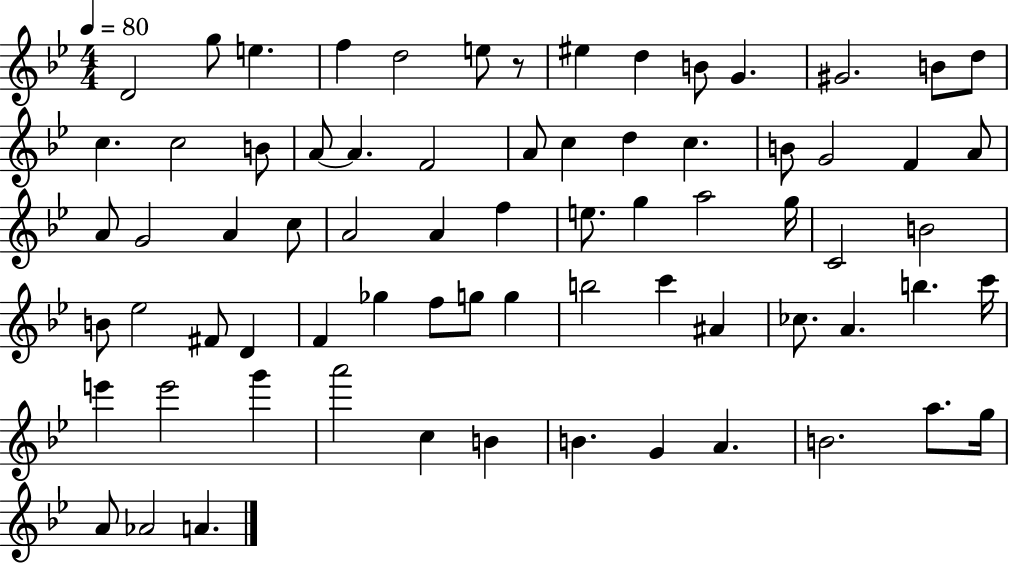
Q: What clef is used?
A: treble